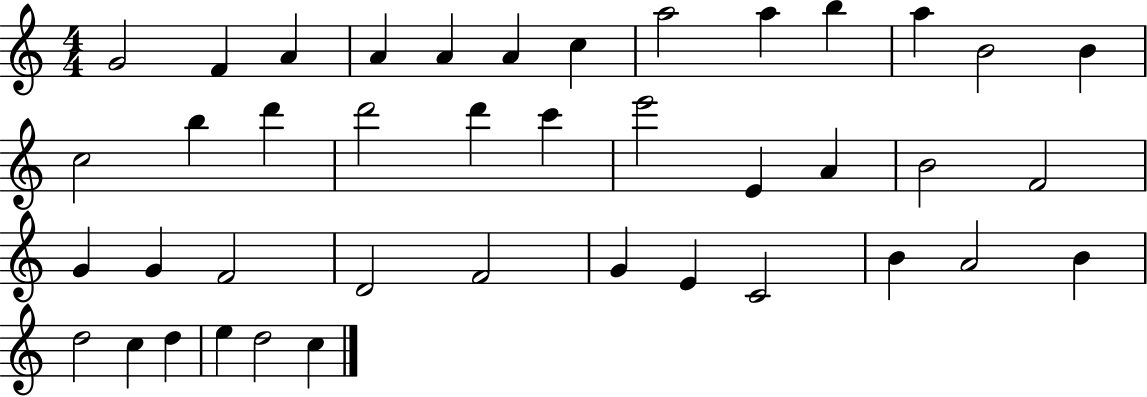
X:1
T:
M:4/4
L:1/8
K:C
G4 F2 A2 | A2 A2 A2 c2 | a4 a2 b2 | a2 B4 B2 |
c4 b2 d'2 | d'4 d'2 c'2 | e'4 E2 A2 | B4 F4 |
G2 G2 F4 | D4 F4 | G2 E2 C4 | B2 A4 B2 |
d4 c2 d2 | e2 d4 c2 |]